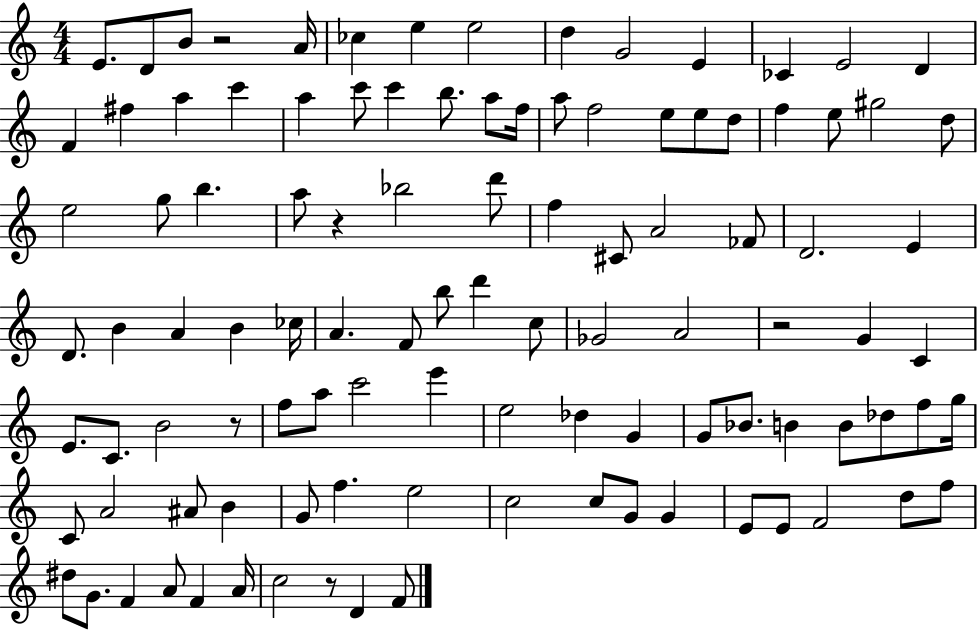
{
  \clef treble
  \numericTimeSignature
  \time 4/4
  \key c \major
  e'8. d'8 b'8 r2 a'16 | ces''4 e''4 e''2 | d''4 g'2 e'4 | ces'4 e'2 d'4 | \break f'4 fis''4 a''4 c'''4 | a''4 c'''8 c'''4 b''8. a''8 f''16 | a''8 f''2 e''8 e''8 d''8 | f''4 e''8 gis''2 d''8 | \break e''2 g''8 b''4. | a''8 r4 bes''2 d'''8 | f''4 cis'8 a'2 fes'8 | d'2. e'4 | \break d'8. b'4 a'4 b'4 ces''16 | a'4. f'8 b''8 d'''4 c''8 | ges'2 a'2 | r2 g'4 c'4 | \break e'8. c'8. b'2 r8 | f''8 a''8 c'''2 e'''4 | e''2 des''4 g'4 | g'8 bes'8. b'4 b'8 des''8 f''8 g''16 | \break c'8 a'2 ais'8 b'4 | g'8 f''4. e''2 | c''2 c''8 g'8 g'4 | e'8 e'8 f'2 d''8 f''8 | \break dis''8 g'8. f'4 a'8 f'4 a'16 | c''2 r8 d'4 f'8 | \bar "|."
}